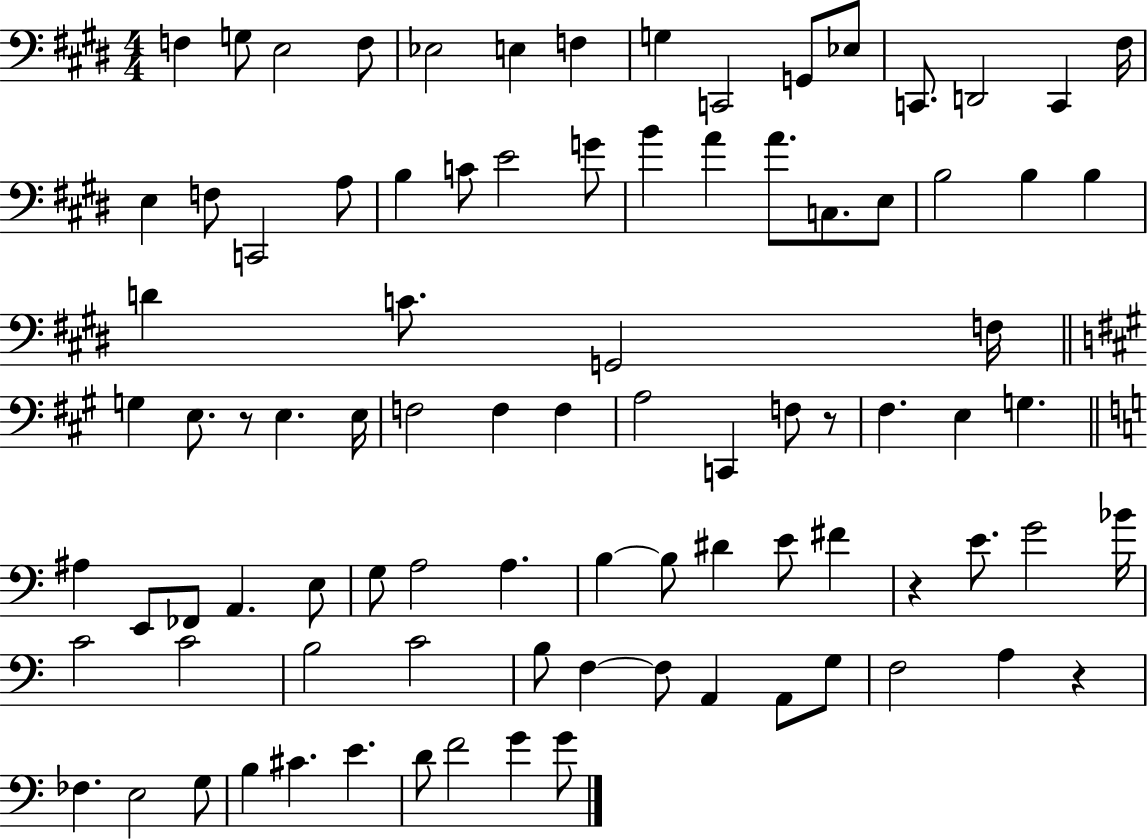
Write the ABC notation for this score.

X:1
T:
M:4/4
L:1/8
K:E clef=bass
=F,2 =G, E,4 =F, | _E,4 =E,2 =F,2 | =G,2 =C,,4 =G,, _E, | =C,,3/2 =D,,4 =C,,2 F,/2 |
E,2 =F, =C,,4 A, | B,2 =C E4 =G | B2 A2 A3/2 =C,3/2 E, | B,4 B,2 B,2 |
=D2 =C3/2 =G,,4 =F,/2 ||
K:A clef=bass
=G,2 E,3/2 z E,3 E,/2 | =F,4 =F,2 =F,2 | A,4 =C,,2 =F, z | F,3 E,2 =G,3 ||
K:C clef=bass
^A,2 E,, _F,, =A,,3 E, | G, A,4 A,3 | B,2- B, ^D2 E ^F2 | z2 E3/2 G4 _B/2 |
C4 C4 | B,4 C4 | B, F,2- F, A,,2 A,, G, | F,4 A,2 z2 |
_F,3 E,4 G, | B,2 ^C3 E3 | D F4 G2 G |]